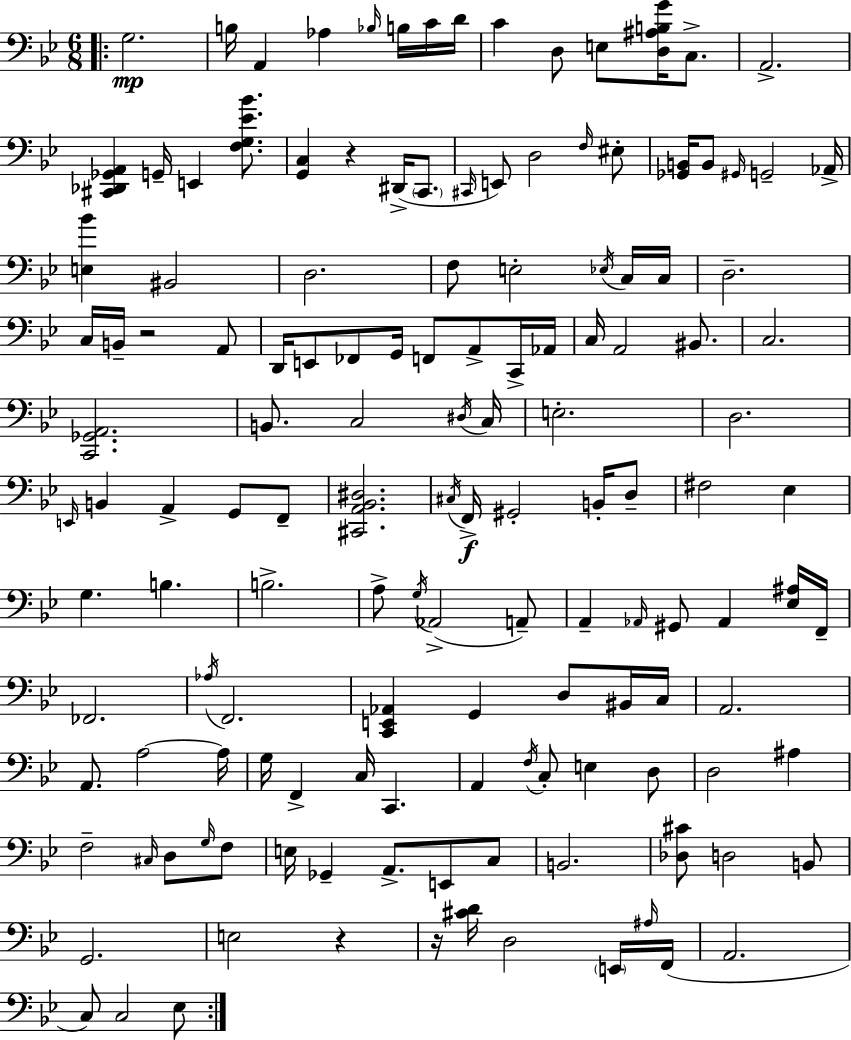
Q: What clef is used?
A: bass